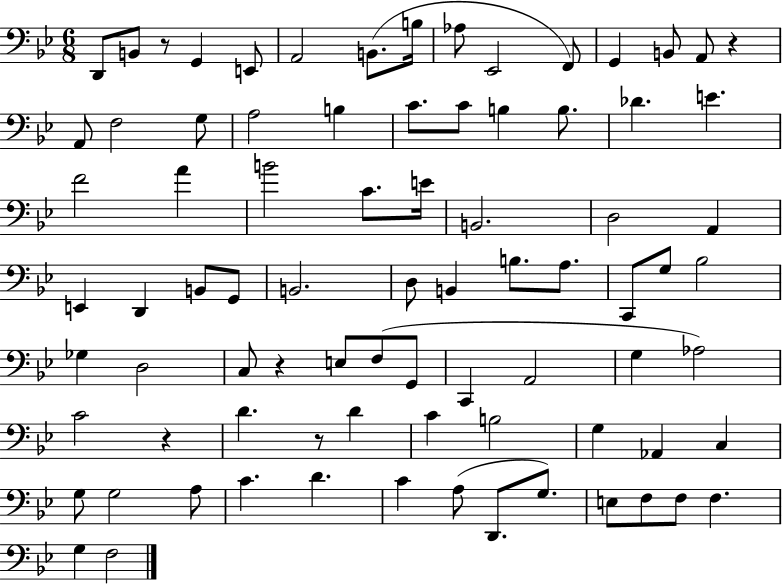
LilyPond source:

{
  \clef bass
  \numericTimeSignature
  \time 6/8
  \key bes \major
  d,8 b,8 r8 g,4 e,8 | a,2 b,8.( b16 | aes8 ees,2 f,8) | g,4 b,8 a,8 r4 | \break a,8 f2 g8 | a2 b4 | c'8. c'8 b4 b8. | des'4. e'4. | \break f'2 a'4 | b'2 c'8. e'16 | b,2. | d2 a,4 | \break e,4 d,4 b,8 g,8 | b,2. | d8 b,4 b8. a8. | c,8 g8 bes2 | \break ges4 d2 | c8 r4 e8 f8( g,8 | c,4 a,2 | g4 aes2) | \break c'2 r4 | d'4. r8 d'4 | c'4 b2 | g4 aes,4 c4 | \break g8 g2 a8 | c'4. d'4. | c'4 a8( d,8. g8.) | e8 f8 f8 f4. | \break g4 f2 | \bar "|."
}